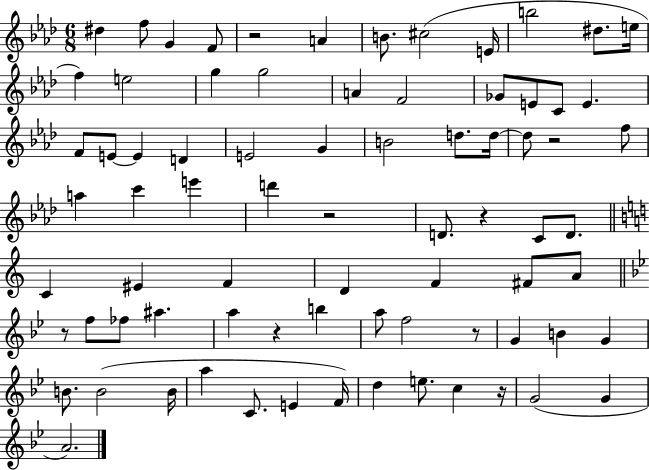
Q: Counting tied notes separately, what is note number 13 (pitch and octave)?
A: E5